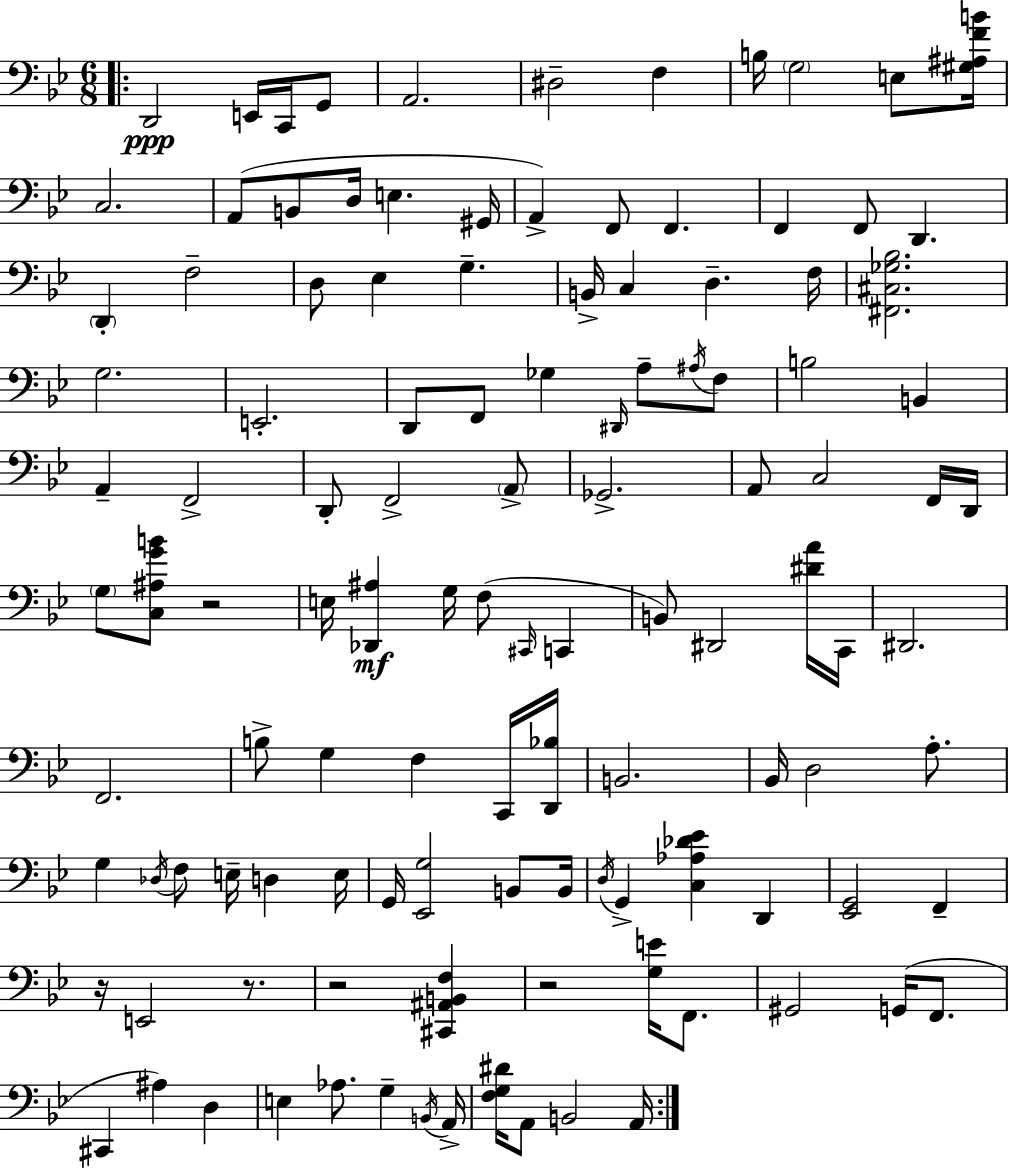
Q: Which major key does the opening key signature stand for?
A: Bb major